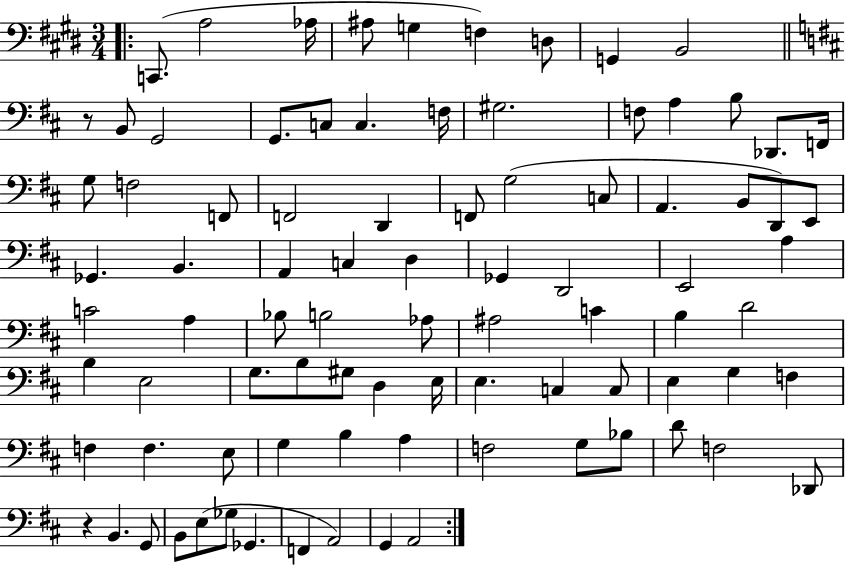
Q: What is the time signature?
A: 3/4